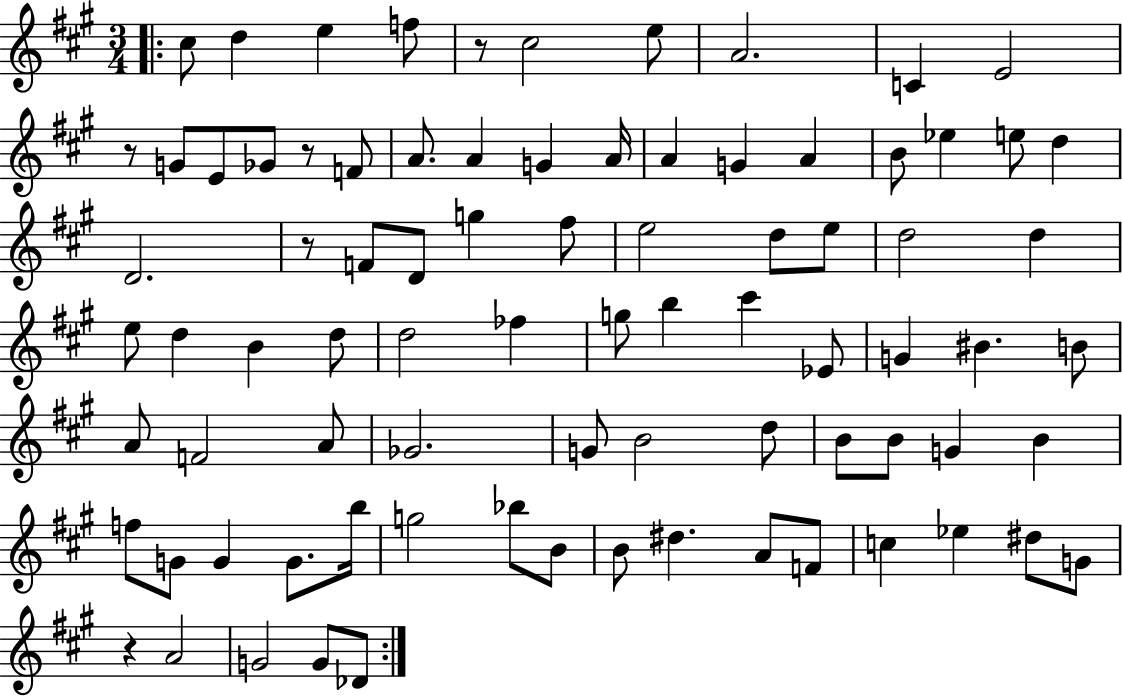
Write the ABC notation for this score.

X:1
T:
M:3/4
L:1/8
K:A
|: c d2 e2 =f | z c4 e | A6 | =C2 E4 |
z =G E _G z =F | A3/2 A2 =G2 A/2 | A2 =G2 A2 | B _e2 =e d2 |
D6 | z =F D =g2 ^f | e4 d e | d4 d2 |
e d2 B2 d | d4 _f2 | =g b2 c'2 _E | =G2 ^B3 =B |
A =F4 A | _G6 | =G B4 d | B B =G2 B2 |
=f =G =G2 =G3/2 b/2 | =g4 _b =B | B ^d3 A =F | =c2 _e2 ^d =G |
z2 A4 | =G4 =G _D :|